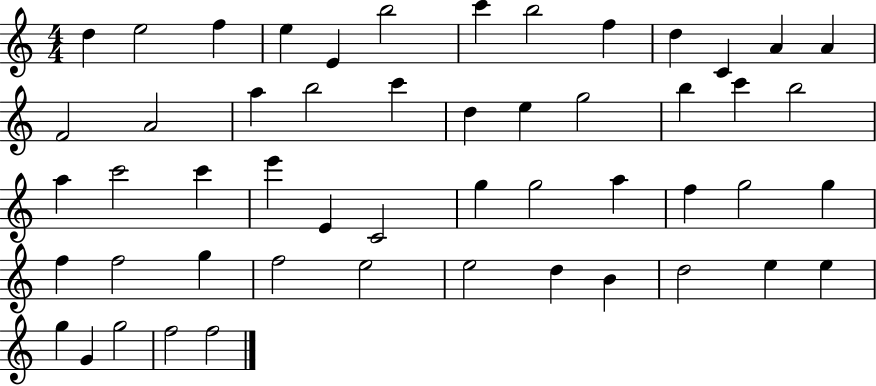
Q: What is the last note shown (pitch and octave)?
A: F5